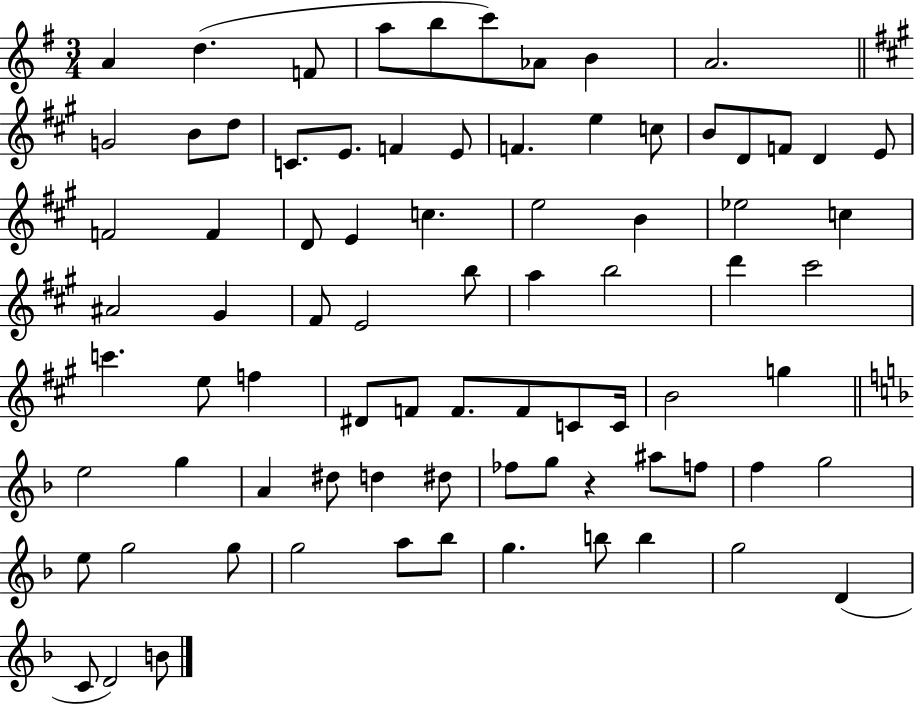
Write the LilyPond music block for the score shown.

{
  \clef treble
  \numericTimeSignature
  \time 3/4
  \key g \major
  a'4 d''4.( f'8 | a''8 b''8 c'''8) aes'8 b'4 | a'2. | \bar "||" \break \key a \major g'2 b'8 d''8 | c'8. e'8. f'4 e'8 | f'4. e''4 c''8 | b'8 d'8 f'8 d'4 e'8 | \break f'2 f'4 | d'8 e'4 c''4. | e''2 b'4 | ees''2 c''4 | \break ais'2 gis'4 | fis'8 e'2 b''8 | a''4 b''2 | d'''4 cis'''2 | \break c'''4. e''8 f''4 | dis'8 f'8 f'8. f'8 c'8 c'16 | b'2 g''4 | \bar "||" \break \key d \minor e''2 g''4 | a'4 dis''8 d''4 dis''8 | fes''8 g''8 r4 ais''8 f''8 | f''4 g''2 | \break e''8 g''2 g''8 | g''2 a''8 bes''8 | g''4. b''8 b''4 | g''2 d'4( | \break c'8 d'2) b'8 | \bar "|."
}